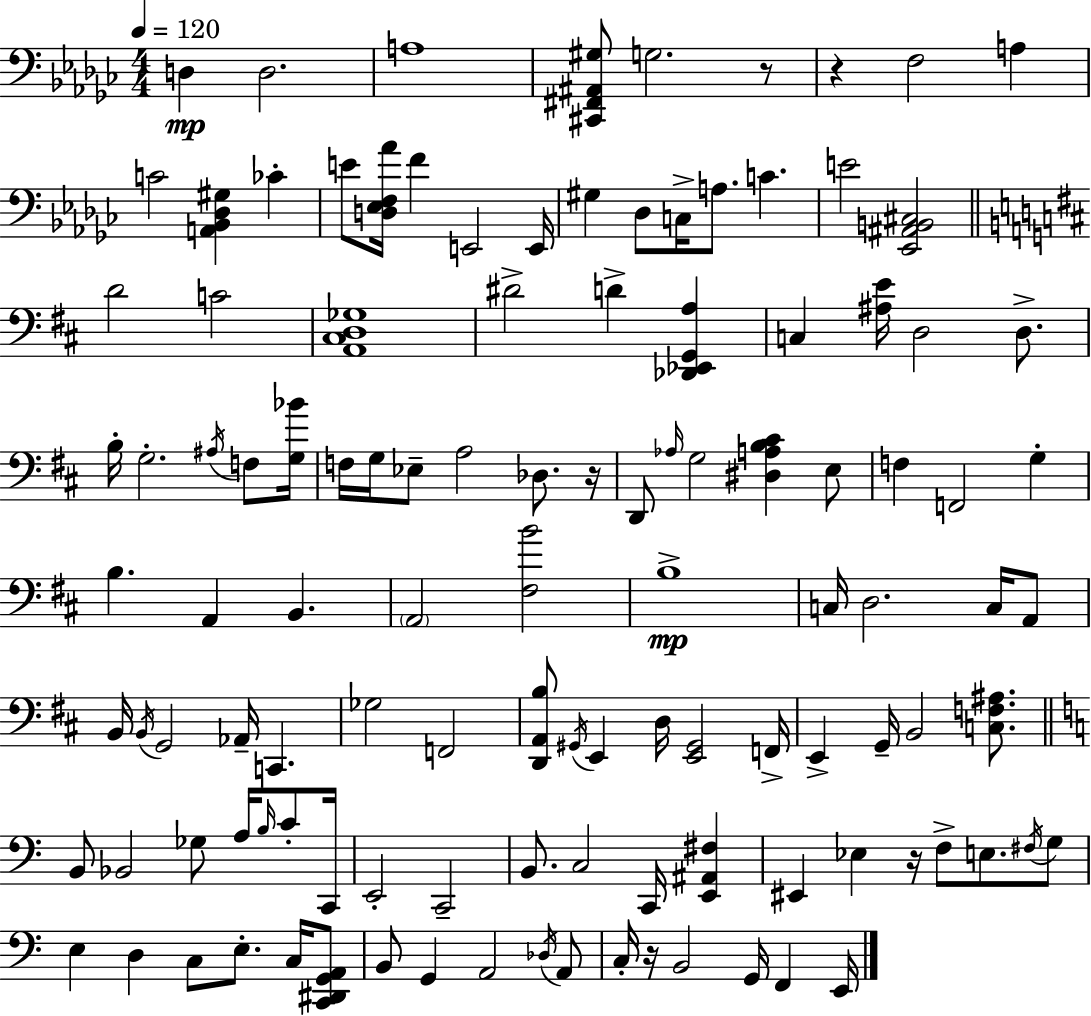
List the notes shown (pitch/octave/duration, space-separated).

D3/q D3/h. A3/w [C#2,F#2,A#2,G#3]/e G3/h. R/e R/q F3/h A3/q C4/h [A2,Bb2,Db3,G#3]/q Cb4/q E4/e [D3,Eb3,F3,Ab4]/s F4/q E2/h E2/s G#3/q Db3/e C3/s A3/e. C4/q. E4/h [Eb2,A#2,B2,C#3]/h D4/h C4/h [A2,C#3,D3,Gb3]/w D#4/h D4/q [Db2,Eb2,G2,A3]/q C3/q [A#3,E4]/s D3/h D3/e. B3/s G3/h. {A#3/s} F3/e [G3,Bb4]/s F3/s G3/s Eb3/e A3/h Db3/e. R/s D2/e {Ab3/s} G3/h [D#3,A3,B3,C#4]/q E3/e F3/q F2/h G3/q B3/q. A2/q B2/q. A2/h [F#3,B4]/h B3/w C3/s D3/h. C3/s A2/e B2/s {B2/s} G2/h Ab2/s C2/q. Gb3/h F2/h [D2,A2,B3]/e {G#2/s} E2/q D3/s [E2,G#2]/h F2/s E2/q G2/s B2/h [C3,F3,A#3]/e. B2/e Bb2/h Gb3/e A3/s {B3/s} C4/e C2/s E2/h C2/h B2/e. C3/h C2/s [E2,A#2,F#3]/q E#2/q Eb3/q R/s F3/e E3/e. {F#3/s} G3/e E3/q D3/q C3/e E3/e. C3/s [C2,D#2,G2,A2]/e B2/e G2/q A2/h {Db3/s} A2/e C3/s R/s B2/h G2/s F2/q E2/s